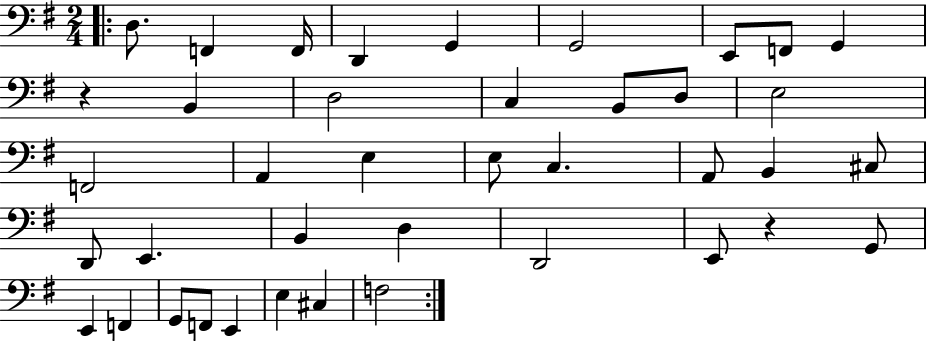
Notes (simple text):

D3/e. F2/q F2/s D2/q G2/q G2/h E2/e F2/e G2/q R/q B2/q D3/h C3/q B2/e D3/e E3/h F2/h A2/q E3/q E3/e C3/q. A2/e B2/q C#3/e D2/e E2/q. B2/q D3/q D2/h E2/e R/q G2/e E2/q F2/q G2/e F2/e E2/q E3/q C#3/q F3/h